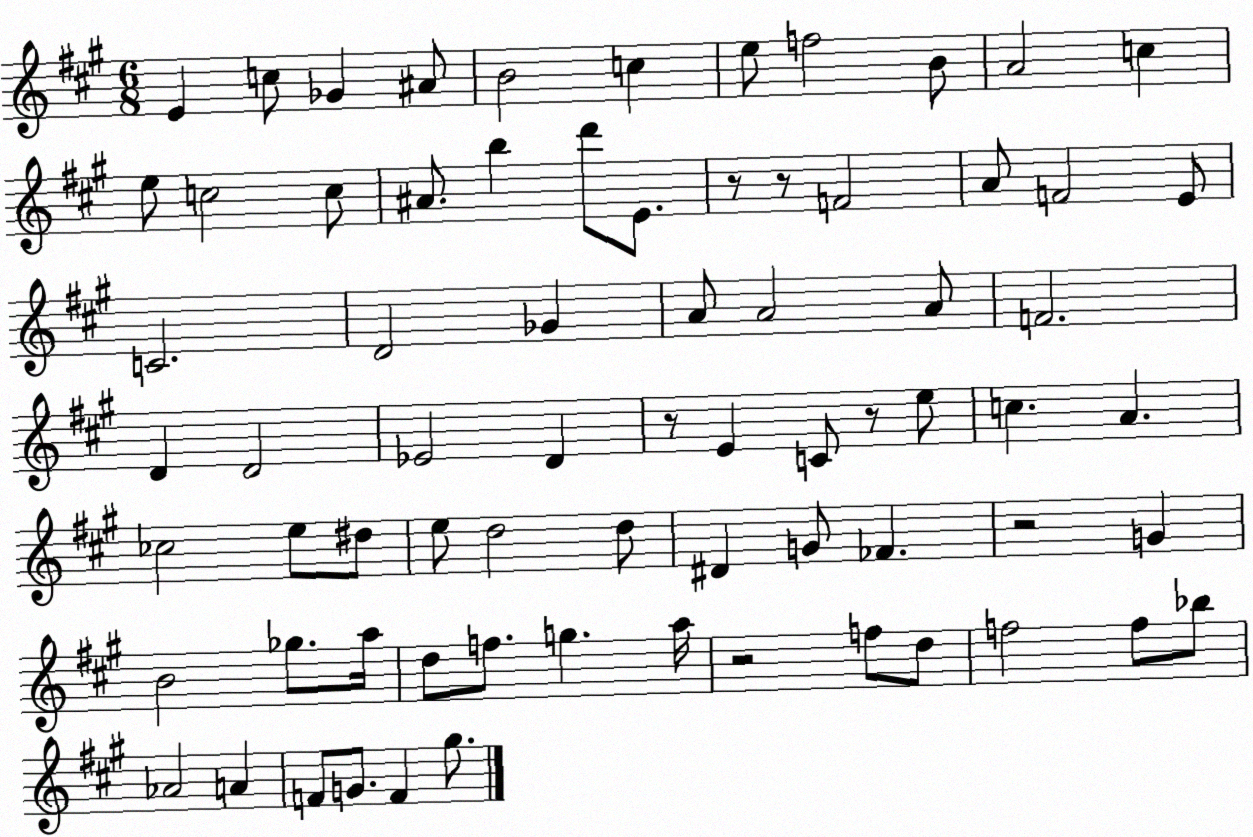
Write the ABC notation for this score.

X:1
T:
M:6/8
L:1/8
K:A
E2 =c _G2 ^A | B4 =c2 | e =f4 B | A4 =c2 |
e =c4 =c | ^A3/2 b2 d' E3/2 | z z =F4 | A =F4 E |
=C6 | D4 _G2 | A A4 A | =F6 |
D2 D4 | _E4 D2 | z E2 =C z e | =c3 A3 |
_c4 e ^d | e d4 d | ^D2 =G _F3 | z4 =G2 |
B4 _g3/2 a/2 | d =f3/2 =g3 a/2 | z4 =f d | =f4 =f _b |
_A4 =A2 | =F =G3/2 =F2 ^g3/2 |]